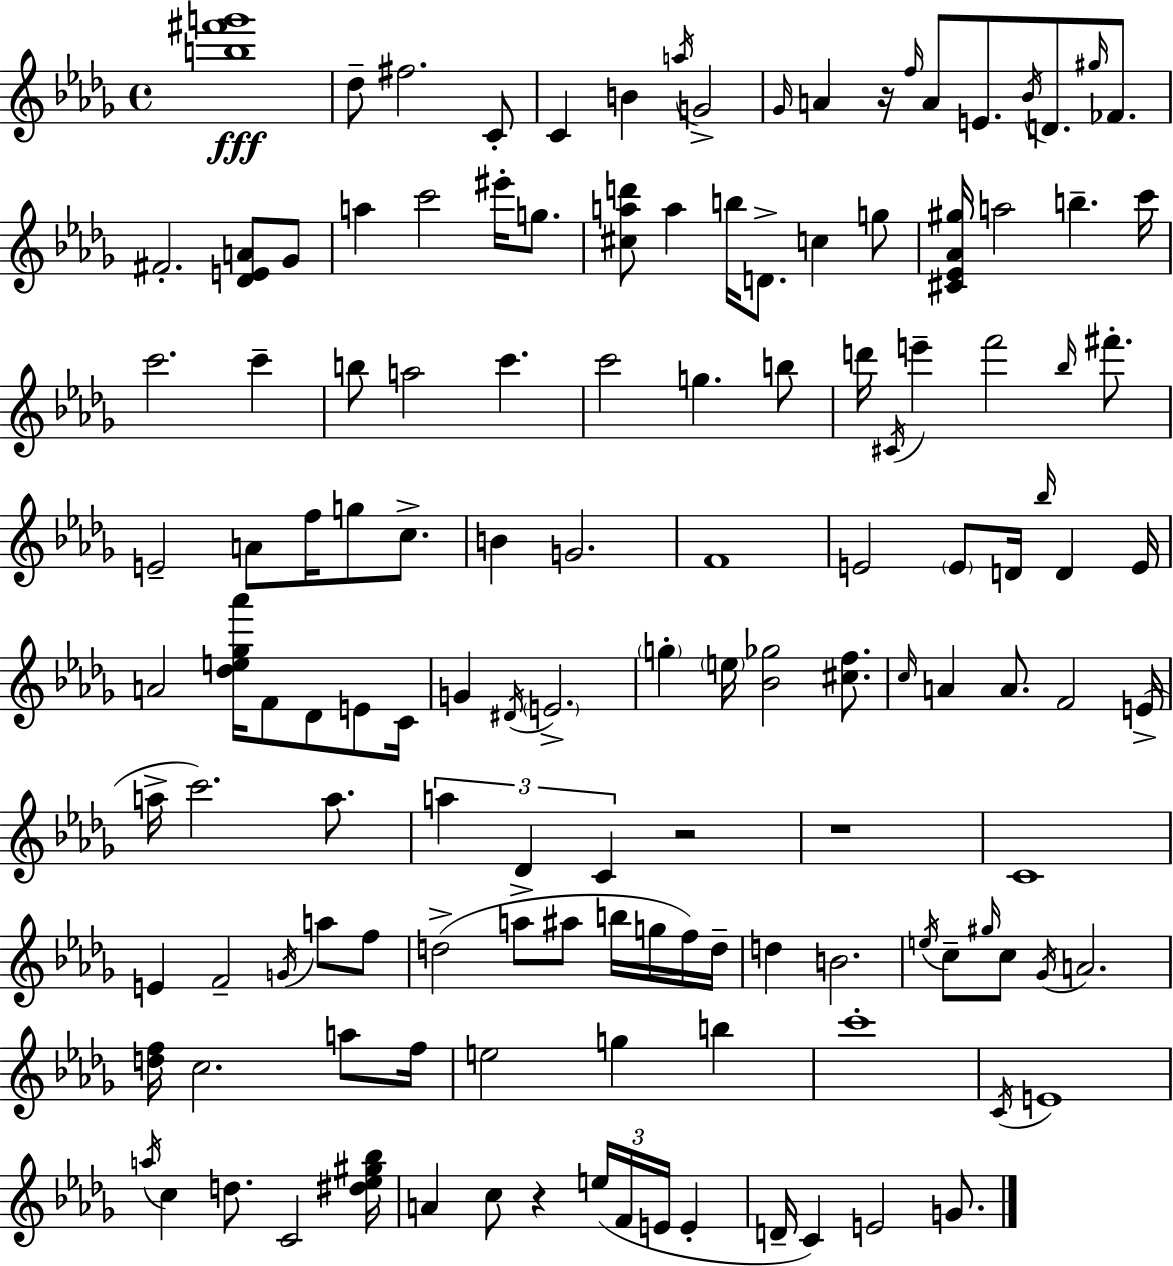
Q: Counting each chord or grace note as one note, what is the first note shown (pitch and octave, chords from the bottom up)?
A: [B5,F#6,G6]